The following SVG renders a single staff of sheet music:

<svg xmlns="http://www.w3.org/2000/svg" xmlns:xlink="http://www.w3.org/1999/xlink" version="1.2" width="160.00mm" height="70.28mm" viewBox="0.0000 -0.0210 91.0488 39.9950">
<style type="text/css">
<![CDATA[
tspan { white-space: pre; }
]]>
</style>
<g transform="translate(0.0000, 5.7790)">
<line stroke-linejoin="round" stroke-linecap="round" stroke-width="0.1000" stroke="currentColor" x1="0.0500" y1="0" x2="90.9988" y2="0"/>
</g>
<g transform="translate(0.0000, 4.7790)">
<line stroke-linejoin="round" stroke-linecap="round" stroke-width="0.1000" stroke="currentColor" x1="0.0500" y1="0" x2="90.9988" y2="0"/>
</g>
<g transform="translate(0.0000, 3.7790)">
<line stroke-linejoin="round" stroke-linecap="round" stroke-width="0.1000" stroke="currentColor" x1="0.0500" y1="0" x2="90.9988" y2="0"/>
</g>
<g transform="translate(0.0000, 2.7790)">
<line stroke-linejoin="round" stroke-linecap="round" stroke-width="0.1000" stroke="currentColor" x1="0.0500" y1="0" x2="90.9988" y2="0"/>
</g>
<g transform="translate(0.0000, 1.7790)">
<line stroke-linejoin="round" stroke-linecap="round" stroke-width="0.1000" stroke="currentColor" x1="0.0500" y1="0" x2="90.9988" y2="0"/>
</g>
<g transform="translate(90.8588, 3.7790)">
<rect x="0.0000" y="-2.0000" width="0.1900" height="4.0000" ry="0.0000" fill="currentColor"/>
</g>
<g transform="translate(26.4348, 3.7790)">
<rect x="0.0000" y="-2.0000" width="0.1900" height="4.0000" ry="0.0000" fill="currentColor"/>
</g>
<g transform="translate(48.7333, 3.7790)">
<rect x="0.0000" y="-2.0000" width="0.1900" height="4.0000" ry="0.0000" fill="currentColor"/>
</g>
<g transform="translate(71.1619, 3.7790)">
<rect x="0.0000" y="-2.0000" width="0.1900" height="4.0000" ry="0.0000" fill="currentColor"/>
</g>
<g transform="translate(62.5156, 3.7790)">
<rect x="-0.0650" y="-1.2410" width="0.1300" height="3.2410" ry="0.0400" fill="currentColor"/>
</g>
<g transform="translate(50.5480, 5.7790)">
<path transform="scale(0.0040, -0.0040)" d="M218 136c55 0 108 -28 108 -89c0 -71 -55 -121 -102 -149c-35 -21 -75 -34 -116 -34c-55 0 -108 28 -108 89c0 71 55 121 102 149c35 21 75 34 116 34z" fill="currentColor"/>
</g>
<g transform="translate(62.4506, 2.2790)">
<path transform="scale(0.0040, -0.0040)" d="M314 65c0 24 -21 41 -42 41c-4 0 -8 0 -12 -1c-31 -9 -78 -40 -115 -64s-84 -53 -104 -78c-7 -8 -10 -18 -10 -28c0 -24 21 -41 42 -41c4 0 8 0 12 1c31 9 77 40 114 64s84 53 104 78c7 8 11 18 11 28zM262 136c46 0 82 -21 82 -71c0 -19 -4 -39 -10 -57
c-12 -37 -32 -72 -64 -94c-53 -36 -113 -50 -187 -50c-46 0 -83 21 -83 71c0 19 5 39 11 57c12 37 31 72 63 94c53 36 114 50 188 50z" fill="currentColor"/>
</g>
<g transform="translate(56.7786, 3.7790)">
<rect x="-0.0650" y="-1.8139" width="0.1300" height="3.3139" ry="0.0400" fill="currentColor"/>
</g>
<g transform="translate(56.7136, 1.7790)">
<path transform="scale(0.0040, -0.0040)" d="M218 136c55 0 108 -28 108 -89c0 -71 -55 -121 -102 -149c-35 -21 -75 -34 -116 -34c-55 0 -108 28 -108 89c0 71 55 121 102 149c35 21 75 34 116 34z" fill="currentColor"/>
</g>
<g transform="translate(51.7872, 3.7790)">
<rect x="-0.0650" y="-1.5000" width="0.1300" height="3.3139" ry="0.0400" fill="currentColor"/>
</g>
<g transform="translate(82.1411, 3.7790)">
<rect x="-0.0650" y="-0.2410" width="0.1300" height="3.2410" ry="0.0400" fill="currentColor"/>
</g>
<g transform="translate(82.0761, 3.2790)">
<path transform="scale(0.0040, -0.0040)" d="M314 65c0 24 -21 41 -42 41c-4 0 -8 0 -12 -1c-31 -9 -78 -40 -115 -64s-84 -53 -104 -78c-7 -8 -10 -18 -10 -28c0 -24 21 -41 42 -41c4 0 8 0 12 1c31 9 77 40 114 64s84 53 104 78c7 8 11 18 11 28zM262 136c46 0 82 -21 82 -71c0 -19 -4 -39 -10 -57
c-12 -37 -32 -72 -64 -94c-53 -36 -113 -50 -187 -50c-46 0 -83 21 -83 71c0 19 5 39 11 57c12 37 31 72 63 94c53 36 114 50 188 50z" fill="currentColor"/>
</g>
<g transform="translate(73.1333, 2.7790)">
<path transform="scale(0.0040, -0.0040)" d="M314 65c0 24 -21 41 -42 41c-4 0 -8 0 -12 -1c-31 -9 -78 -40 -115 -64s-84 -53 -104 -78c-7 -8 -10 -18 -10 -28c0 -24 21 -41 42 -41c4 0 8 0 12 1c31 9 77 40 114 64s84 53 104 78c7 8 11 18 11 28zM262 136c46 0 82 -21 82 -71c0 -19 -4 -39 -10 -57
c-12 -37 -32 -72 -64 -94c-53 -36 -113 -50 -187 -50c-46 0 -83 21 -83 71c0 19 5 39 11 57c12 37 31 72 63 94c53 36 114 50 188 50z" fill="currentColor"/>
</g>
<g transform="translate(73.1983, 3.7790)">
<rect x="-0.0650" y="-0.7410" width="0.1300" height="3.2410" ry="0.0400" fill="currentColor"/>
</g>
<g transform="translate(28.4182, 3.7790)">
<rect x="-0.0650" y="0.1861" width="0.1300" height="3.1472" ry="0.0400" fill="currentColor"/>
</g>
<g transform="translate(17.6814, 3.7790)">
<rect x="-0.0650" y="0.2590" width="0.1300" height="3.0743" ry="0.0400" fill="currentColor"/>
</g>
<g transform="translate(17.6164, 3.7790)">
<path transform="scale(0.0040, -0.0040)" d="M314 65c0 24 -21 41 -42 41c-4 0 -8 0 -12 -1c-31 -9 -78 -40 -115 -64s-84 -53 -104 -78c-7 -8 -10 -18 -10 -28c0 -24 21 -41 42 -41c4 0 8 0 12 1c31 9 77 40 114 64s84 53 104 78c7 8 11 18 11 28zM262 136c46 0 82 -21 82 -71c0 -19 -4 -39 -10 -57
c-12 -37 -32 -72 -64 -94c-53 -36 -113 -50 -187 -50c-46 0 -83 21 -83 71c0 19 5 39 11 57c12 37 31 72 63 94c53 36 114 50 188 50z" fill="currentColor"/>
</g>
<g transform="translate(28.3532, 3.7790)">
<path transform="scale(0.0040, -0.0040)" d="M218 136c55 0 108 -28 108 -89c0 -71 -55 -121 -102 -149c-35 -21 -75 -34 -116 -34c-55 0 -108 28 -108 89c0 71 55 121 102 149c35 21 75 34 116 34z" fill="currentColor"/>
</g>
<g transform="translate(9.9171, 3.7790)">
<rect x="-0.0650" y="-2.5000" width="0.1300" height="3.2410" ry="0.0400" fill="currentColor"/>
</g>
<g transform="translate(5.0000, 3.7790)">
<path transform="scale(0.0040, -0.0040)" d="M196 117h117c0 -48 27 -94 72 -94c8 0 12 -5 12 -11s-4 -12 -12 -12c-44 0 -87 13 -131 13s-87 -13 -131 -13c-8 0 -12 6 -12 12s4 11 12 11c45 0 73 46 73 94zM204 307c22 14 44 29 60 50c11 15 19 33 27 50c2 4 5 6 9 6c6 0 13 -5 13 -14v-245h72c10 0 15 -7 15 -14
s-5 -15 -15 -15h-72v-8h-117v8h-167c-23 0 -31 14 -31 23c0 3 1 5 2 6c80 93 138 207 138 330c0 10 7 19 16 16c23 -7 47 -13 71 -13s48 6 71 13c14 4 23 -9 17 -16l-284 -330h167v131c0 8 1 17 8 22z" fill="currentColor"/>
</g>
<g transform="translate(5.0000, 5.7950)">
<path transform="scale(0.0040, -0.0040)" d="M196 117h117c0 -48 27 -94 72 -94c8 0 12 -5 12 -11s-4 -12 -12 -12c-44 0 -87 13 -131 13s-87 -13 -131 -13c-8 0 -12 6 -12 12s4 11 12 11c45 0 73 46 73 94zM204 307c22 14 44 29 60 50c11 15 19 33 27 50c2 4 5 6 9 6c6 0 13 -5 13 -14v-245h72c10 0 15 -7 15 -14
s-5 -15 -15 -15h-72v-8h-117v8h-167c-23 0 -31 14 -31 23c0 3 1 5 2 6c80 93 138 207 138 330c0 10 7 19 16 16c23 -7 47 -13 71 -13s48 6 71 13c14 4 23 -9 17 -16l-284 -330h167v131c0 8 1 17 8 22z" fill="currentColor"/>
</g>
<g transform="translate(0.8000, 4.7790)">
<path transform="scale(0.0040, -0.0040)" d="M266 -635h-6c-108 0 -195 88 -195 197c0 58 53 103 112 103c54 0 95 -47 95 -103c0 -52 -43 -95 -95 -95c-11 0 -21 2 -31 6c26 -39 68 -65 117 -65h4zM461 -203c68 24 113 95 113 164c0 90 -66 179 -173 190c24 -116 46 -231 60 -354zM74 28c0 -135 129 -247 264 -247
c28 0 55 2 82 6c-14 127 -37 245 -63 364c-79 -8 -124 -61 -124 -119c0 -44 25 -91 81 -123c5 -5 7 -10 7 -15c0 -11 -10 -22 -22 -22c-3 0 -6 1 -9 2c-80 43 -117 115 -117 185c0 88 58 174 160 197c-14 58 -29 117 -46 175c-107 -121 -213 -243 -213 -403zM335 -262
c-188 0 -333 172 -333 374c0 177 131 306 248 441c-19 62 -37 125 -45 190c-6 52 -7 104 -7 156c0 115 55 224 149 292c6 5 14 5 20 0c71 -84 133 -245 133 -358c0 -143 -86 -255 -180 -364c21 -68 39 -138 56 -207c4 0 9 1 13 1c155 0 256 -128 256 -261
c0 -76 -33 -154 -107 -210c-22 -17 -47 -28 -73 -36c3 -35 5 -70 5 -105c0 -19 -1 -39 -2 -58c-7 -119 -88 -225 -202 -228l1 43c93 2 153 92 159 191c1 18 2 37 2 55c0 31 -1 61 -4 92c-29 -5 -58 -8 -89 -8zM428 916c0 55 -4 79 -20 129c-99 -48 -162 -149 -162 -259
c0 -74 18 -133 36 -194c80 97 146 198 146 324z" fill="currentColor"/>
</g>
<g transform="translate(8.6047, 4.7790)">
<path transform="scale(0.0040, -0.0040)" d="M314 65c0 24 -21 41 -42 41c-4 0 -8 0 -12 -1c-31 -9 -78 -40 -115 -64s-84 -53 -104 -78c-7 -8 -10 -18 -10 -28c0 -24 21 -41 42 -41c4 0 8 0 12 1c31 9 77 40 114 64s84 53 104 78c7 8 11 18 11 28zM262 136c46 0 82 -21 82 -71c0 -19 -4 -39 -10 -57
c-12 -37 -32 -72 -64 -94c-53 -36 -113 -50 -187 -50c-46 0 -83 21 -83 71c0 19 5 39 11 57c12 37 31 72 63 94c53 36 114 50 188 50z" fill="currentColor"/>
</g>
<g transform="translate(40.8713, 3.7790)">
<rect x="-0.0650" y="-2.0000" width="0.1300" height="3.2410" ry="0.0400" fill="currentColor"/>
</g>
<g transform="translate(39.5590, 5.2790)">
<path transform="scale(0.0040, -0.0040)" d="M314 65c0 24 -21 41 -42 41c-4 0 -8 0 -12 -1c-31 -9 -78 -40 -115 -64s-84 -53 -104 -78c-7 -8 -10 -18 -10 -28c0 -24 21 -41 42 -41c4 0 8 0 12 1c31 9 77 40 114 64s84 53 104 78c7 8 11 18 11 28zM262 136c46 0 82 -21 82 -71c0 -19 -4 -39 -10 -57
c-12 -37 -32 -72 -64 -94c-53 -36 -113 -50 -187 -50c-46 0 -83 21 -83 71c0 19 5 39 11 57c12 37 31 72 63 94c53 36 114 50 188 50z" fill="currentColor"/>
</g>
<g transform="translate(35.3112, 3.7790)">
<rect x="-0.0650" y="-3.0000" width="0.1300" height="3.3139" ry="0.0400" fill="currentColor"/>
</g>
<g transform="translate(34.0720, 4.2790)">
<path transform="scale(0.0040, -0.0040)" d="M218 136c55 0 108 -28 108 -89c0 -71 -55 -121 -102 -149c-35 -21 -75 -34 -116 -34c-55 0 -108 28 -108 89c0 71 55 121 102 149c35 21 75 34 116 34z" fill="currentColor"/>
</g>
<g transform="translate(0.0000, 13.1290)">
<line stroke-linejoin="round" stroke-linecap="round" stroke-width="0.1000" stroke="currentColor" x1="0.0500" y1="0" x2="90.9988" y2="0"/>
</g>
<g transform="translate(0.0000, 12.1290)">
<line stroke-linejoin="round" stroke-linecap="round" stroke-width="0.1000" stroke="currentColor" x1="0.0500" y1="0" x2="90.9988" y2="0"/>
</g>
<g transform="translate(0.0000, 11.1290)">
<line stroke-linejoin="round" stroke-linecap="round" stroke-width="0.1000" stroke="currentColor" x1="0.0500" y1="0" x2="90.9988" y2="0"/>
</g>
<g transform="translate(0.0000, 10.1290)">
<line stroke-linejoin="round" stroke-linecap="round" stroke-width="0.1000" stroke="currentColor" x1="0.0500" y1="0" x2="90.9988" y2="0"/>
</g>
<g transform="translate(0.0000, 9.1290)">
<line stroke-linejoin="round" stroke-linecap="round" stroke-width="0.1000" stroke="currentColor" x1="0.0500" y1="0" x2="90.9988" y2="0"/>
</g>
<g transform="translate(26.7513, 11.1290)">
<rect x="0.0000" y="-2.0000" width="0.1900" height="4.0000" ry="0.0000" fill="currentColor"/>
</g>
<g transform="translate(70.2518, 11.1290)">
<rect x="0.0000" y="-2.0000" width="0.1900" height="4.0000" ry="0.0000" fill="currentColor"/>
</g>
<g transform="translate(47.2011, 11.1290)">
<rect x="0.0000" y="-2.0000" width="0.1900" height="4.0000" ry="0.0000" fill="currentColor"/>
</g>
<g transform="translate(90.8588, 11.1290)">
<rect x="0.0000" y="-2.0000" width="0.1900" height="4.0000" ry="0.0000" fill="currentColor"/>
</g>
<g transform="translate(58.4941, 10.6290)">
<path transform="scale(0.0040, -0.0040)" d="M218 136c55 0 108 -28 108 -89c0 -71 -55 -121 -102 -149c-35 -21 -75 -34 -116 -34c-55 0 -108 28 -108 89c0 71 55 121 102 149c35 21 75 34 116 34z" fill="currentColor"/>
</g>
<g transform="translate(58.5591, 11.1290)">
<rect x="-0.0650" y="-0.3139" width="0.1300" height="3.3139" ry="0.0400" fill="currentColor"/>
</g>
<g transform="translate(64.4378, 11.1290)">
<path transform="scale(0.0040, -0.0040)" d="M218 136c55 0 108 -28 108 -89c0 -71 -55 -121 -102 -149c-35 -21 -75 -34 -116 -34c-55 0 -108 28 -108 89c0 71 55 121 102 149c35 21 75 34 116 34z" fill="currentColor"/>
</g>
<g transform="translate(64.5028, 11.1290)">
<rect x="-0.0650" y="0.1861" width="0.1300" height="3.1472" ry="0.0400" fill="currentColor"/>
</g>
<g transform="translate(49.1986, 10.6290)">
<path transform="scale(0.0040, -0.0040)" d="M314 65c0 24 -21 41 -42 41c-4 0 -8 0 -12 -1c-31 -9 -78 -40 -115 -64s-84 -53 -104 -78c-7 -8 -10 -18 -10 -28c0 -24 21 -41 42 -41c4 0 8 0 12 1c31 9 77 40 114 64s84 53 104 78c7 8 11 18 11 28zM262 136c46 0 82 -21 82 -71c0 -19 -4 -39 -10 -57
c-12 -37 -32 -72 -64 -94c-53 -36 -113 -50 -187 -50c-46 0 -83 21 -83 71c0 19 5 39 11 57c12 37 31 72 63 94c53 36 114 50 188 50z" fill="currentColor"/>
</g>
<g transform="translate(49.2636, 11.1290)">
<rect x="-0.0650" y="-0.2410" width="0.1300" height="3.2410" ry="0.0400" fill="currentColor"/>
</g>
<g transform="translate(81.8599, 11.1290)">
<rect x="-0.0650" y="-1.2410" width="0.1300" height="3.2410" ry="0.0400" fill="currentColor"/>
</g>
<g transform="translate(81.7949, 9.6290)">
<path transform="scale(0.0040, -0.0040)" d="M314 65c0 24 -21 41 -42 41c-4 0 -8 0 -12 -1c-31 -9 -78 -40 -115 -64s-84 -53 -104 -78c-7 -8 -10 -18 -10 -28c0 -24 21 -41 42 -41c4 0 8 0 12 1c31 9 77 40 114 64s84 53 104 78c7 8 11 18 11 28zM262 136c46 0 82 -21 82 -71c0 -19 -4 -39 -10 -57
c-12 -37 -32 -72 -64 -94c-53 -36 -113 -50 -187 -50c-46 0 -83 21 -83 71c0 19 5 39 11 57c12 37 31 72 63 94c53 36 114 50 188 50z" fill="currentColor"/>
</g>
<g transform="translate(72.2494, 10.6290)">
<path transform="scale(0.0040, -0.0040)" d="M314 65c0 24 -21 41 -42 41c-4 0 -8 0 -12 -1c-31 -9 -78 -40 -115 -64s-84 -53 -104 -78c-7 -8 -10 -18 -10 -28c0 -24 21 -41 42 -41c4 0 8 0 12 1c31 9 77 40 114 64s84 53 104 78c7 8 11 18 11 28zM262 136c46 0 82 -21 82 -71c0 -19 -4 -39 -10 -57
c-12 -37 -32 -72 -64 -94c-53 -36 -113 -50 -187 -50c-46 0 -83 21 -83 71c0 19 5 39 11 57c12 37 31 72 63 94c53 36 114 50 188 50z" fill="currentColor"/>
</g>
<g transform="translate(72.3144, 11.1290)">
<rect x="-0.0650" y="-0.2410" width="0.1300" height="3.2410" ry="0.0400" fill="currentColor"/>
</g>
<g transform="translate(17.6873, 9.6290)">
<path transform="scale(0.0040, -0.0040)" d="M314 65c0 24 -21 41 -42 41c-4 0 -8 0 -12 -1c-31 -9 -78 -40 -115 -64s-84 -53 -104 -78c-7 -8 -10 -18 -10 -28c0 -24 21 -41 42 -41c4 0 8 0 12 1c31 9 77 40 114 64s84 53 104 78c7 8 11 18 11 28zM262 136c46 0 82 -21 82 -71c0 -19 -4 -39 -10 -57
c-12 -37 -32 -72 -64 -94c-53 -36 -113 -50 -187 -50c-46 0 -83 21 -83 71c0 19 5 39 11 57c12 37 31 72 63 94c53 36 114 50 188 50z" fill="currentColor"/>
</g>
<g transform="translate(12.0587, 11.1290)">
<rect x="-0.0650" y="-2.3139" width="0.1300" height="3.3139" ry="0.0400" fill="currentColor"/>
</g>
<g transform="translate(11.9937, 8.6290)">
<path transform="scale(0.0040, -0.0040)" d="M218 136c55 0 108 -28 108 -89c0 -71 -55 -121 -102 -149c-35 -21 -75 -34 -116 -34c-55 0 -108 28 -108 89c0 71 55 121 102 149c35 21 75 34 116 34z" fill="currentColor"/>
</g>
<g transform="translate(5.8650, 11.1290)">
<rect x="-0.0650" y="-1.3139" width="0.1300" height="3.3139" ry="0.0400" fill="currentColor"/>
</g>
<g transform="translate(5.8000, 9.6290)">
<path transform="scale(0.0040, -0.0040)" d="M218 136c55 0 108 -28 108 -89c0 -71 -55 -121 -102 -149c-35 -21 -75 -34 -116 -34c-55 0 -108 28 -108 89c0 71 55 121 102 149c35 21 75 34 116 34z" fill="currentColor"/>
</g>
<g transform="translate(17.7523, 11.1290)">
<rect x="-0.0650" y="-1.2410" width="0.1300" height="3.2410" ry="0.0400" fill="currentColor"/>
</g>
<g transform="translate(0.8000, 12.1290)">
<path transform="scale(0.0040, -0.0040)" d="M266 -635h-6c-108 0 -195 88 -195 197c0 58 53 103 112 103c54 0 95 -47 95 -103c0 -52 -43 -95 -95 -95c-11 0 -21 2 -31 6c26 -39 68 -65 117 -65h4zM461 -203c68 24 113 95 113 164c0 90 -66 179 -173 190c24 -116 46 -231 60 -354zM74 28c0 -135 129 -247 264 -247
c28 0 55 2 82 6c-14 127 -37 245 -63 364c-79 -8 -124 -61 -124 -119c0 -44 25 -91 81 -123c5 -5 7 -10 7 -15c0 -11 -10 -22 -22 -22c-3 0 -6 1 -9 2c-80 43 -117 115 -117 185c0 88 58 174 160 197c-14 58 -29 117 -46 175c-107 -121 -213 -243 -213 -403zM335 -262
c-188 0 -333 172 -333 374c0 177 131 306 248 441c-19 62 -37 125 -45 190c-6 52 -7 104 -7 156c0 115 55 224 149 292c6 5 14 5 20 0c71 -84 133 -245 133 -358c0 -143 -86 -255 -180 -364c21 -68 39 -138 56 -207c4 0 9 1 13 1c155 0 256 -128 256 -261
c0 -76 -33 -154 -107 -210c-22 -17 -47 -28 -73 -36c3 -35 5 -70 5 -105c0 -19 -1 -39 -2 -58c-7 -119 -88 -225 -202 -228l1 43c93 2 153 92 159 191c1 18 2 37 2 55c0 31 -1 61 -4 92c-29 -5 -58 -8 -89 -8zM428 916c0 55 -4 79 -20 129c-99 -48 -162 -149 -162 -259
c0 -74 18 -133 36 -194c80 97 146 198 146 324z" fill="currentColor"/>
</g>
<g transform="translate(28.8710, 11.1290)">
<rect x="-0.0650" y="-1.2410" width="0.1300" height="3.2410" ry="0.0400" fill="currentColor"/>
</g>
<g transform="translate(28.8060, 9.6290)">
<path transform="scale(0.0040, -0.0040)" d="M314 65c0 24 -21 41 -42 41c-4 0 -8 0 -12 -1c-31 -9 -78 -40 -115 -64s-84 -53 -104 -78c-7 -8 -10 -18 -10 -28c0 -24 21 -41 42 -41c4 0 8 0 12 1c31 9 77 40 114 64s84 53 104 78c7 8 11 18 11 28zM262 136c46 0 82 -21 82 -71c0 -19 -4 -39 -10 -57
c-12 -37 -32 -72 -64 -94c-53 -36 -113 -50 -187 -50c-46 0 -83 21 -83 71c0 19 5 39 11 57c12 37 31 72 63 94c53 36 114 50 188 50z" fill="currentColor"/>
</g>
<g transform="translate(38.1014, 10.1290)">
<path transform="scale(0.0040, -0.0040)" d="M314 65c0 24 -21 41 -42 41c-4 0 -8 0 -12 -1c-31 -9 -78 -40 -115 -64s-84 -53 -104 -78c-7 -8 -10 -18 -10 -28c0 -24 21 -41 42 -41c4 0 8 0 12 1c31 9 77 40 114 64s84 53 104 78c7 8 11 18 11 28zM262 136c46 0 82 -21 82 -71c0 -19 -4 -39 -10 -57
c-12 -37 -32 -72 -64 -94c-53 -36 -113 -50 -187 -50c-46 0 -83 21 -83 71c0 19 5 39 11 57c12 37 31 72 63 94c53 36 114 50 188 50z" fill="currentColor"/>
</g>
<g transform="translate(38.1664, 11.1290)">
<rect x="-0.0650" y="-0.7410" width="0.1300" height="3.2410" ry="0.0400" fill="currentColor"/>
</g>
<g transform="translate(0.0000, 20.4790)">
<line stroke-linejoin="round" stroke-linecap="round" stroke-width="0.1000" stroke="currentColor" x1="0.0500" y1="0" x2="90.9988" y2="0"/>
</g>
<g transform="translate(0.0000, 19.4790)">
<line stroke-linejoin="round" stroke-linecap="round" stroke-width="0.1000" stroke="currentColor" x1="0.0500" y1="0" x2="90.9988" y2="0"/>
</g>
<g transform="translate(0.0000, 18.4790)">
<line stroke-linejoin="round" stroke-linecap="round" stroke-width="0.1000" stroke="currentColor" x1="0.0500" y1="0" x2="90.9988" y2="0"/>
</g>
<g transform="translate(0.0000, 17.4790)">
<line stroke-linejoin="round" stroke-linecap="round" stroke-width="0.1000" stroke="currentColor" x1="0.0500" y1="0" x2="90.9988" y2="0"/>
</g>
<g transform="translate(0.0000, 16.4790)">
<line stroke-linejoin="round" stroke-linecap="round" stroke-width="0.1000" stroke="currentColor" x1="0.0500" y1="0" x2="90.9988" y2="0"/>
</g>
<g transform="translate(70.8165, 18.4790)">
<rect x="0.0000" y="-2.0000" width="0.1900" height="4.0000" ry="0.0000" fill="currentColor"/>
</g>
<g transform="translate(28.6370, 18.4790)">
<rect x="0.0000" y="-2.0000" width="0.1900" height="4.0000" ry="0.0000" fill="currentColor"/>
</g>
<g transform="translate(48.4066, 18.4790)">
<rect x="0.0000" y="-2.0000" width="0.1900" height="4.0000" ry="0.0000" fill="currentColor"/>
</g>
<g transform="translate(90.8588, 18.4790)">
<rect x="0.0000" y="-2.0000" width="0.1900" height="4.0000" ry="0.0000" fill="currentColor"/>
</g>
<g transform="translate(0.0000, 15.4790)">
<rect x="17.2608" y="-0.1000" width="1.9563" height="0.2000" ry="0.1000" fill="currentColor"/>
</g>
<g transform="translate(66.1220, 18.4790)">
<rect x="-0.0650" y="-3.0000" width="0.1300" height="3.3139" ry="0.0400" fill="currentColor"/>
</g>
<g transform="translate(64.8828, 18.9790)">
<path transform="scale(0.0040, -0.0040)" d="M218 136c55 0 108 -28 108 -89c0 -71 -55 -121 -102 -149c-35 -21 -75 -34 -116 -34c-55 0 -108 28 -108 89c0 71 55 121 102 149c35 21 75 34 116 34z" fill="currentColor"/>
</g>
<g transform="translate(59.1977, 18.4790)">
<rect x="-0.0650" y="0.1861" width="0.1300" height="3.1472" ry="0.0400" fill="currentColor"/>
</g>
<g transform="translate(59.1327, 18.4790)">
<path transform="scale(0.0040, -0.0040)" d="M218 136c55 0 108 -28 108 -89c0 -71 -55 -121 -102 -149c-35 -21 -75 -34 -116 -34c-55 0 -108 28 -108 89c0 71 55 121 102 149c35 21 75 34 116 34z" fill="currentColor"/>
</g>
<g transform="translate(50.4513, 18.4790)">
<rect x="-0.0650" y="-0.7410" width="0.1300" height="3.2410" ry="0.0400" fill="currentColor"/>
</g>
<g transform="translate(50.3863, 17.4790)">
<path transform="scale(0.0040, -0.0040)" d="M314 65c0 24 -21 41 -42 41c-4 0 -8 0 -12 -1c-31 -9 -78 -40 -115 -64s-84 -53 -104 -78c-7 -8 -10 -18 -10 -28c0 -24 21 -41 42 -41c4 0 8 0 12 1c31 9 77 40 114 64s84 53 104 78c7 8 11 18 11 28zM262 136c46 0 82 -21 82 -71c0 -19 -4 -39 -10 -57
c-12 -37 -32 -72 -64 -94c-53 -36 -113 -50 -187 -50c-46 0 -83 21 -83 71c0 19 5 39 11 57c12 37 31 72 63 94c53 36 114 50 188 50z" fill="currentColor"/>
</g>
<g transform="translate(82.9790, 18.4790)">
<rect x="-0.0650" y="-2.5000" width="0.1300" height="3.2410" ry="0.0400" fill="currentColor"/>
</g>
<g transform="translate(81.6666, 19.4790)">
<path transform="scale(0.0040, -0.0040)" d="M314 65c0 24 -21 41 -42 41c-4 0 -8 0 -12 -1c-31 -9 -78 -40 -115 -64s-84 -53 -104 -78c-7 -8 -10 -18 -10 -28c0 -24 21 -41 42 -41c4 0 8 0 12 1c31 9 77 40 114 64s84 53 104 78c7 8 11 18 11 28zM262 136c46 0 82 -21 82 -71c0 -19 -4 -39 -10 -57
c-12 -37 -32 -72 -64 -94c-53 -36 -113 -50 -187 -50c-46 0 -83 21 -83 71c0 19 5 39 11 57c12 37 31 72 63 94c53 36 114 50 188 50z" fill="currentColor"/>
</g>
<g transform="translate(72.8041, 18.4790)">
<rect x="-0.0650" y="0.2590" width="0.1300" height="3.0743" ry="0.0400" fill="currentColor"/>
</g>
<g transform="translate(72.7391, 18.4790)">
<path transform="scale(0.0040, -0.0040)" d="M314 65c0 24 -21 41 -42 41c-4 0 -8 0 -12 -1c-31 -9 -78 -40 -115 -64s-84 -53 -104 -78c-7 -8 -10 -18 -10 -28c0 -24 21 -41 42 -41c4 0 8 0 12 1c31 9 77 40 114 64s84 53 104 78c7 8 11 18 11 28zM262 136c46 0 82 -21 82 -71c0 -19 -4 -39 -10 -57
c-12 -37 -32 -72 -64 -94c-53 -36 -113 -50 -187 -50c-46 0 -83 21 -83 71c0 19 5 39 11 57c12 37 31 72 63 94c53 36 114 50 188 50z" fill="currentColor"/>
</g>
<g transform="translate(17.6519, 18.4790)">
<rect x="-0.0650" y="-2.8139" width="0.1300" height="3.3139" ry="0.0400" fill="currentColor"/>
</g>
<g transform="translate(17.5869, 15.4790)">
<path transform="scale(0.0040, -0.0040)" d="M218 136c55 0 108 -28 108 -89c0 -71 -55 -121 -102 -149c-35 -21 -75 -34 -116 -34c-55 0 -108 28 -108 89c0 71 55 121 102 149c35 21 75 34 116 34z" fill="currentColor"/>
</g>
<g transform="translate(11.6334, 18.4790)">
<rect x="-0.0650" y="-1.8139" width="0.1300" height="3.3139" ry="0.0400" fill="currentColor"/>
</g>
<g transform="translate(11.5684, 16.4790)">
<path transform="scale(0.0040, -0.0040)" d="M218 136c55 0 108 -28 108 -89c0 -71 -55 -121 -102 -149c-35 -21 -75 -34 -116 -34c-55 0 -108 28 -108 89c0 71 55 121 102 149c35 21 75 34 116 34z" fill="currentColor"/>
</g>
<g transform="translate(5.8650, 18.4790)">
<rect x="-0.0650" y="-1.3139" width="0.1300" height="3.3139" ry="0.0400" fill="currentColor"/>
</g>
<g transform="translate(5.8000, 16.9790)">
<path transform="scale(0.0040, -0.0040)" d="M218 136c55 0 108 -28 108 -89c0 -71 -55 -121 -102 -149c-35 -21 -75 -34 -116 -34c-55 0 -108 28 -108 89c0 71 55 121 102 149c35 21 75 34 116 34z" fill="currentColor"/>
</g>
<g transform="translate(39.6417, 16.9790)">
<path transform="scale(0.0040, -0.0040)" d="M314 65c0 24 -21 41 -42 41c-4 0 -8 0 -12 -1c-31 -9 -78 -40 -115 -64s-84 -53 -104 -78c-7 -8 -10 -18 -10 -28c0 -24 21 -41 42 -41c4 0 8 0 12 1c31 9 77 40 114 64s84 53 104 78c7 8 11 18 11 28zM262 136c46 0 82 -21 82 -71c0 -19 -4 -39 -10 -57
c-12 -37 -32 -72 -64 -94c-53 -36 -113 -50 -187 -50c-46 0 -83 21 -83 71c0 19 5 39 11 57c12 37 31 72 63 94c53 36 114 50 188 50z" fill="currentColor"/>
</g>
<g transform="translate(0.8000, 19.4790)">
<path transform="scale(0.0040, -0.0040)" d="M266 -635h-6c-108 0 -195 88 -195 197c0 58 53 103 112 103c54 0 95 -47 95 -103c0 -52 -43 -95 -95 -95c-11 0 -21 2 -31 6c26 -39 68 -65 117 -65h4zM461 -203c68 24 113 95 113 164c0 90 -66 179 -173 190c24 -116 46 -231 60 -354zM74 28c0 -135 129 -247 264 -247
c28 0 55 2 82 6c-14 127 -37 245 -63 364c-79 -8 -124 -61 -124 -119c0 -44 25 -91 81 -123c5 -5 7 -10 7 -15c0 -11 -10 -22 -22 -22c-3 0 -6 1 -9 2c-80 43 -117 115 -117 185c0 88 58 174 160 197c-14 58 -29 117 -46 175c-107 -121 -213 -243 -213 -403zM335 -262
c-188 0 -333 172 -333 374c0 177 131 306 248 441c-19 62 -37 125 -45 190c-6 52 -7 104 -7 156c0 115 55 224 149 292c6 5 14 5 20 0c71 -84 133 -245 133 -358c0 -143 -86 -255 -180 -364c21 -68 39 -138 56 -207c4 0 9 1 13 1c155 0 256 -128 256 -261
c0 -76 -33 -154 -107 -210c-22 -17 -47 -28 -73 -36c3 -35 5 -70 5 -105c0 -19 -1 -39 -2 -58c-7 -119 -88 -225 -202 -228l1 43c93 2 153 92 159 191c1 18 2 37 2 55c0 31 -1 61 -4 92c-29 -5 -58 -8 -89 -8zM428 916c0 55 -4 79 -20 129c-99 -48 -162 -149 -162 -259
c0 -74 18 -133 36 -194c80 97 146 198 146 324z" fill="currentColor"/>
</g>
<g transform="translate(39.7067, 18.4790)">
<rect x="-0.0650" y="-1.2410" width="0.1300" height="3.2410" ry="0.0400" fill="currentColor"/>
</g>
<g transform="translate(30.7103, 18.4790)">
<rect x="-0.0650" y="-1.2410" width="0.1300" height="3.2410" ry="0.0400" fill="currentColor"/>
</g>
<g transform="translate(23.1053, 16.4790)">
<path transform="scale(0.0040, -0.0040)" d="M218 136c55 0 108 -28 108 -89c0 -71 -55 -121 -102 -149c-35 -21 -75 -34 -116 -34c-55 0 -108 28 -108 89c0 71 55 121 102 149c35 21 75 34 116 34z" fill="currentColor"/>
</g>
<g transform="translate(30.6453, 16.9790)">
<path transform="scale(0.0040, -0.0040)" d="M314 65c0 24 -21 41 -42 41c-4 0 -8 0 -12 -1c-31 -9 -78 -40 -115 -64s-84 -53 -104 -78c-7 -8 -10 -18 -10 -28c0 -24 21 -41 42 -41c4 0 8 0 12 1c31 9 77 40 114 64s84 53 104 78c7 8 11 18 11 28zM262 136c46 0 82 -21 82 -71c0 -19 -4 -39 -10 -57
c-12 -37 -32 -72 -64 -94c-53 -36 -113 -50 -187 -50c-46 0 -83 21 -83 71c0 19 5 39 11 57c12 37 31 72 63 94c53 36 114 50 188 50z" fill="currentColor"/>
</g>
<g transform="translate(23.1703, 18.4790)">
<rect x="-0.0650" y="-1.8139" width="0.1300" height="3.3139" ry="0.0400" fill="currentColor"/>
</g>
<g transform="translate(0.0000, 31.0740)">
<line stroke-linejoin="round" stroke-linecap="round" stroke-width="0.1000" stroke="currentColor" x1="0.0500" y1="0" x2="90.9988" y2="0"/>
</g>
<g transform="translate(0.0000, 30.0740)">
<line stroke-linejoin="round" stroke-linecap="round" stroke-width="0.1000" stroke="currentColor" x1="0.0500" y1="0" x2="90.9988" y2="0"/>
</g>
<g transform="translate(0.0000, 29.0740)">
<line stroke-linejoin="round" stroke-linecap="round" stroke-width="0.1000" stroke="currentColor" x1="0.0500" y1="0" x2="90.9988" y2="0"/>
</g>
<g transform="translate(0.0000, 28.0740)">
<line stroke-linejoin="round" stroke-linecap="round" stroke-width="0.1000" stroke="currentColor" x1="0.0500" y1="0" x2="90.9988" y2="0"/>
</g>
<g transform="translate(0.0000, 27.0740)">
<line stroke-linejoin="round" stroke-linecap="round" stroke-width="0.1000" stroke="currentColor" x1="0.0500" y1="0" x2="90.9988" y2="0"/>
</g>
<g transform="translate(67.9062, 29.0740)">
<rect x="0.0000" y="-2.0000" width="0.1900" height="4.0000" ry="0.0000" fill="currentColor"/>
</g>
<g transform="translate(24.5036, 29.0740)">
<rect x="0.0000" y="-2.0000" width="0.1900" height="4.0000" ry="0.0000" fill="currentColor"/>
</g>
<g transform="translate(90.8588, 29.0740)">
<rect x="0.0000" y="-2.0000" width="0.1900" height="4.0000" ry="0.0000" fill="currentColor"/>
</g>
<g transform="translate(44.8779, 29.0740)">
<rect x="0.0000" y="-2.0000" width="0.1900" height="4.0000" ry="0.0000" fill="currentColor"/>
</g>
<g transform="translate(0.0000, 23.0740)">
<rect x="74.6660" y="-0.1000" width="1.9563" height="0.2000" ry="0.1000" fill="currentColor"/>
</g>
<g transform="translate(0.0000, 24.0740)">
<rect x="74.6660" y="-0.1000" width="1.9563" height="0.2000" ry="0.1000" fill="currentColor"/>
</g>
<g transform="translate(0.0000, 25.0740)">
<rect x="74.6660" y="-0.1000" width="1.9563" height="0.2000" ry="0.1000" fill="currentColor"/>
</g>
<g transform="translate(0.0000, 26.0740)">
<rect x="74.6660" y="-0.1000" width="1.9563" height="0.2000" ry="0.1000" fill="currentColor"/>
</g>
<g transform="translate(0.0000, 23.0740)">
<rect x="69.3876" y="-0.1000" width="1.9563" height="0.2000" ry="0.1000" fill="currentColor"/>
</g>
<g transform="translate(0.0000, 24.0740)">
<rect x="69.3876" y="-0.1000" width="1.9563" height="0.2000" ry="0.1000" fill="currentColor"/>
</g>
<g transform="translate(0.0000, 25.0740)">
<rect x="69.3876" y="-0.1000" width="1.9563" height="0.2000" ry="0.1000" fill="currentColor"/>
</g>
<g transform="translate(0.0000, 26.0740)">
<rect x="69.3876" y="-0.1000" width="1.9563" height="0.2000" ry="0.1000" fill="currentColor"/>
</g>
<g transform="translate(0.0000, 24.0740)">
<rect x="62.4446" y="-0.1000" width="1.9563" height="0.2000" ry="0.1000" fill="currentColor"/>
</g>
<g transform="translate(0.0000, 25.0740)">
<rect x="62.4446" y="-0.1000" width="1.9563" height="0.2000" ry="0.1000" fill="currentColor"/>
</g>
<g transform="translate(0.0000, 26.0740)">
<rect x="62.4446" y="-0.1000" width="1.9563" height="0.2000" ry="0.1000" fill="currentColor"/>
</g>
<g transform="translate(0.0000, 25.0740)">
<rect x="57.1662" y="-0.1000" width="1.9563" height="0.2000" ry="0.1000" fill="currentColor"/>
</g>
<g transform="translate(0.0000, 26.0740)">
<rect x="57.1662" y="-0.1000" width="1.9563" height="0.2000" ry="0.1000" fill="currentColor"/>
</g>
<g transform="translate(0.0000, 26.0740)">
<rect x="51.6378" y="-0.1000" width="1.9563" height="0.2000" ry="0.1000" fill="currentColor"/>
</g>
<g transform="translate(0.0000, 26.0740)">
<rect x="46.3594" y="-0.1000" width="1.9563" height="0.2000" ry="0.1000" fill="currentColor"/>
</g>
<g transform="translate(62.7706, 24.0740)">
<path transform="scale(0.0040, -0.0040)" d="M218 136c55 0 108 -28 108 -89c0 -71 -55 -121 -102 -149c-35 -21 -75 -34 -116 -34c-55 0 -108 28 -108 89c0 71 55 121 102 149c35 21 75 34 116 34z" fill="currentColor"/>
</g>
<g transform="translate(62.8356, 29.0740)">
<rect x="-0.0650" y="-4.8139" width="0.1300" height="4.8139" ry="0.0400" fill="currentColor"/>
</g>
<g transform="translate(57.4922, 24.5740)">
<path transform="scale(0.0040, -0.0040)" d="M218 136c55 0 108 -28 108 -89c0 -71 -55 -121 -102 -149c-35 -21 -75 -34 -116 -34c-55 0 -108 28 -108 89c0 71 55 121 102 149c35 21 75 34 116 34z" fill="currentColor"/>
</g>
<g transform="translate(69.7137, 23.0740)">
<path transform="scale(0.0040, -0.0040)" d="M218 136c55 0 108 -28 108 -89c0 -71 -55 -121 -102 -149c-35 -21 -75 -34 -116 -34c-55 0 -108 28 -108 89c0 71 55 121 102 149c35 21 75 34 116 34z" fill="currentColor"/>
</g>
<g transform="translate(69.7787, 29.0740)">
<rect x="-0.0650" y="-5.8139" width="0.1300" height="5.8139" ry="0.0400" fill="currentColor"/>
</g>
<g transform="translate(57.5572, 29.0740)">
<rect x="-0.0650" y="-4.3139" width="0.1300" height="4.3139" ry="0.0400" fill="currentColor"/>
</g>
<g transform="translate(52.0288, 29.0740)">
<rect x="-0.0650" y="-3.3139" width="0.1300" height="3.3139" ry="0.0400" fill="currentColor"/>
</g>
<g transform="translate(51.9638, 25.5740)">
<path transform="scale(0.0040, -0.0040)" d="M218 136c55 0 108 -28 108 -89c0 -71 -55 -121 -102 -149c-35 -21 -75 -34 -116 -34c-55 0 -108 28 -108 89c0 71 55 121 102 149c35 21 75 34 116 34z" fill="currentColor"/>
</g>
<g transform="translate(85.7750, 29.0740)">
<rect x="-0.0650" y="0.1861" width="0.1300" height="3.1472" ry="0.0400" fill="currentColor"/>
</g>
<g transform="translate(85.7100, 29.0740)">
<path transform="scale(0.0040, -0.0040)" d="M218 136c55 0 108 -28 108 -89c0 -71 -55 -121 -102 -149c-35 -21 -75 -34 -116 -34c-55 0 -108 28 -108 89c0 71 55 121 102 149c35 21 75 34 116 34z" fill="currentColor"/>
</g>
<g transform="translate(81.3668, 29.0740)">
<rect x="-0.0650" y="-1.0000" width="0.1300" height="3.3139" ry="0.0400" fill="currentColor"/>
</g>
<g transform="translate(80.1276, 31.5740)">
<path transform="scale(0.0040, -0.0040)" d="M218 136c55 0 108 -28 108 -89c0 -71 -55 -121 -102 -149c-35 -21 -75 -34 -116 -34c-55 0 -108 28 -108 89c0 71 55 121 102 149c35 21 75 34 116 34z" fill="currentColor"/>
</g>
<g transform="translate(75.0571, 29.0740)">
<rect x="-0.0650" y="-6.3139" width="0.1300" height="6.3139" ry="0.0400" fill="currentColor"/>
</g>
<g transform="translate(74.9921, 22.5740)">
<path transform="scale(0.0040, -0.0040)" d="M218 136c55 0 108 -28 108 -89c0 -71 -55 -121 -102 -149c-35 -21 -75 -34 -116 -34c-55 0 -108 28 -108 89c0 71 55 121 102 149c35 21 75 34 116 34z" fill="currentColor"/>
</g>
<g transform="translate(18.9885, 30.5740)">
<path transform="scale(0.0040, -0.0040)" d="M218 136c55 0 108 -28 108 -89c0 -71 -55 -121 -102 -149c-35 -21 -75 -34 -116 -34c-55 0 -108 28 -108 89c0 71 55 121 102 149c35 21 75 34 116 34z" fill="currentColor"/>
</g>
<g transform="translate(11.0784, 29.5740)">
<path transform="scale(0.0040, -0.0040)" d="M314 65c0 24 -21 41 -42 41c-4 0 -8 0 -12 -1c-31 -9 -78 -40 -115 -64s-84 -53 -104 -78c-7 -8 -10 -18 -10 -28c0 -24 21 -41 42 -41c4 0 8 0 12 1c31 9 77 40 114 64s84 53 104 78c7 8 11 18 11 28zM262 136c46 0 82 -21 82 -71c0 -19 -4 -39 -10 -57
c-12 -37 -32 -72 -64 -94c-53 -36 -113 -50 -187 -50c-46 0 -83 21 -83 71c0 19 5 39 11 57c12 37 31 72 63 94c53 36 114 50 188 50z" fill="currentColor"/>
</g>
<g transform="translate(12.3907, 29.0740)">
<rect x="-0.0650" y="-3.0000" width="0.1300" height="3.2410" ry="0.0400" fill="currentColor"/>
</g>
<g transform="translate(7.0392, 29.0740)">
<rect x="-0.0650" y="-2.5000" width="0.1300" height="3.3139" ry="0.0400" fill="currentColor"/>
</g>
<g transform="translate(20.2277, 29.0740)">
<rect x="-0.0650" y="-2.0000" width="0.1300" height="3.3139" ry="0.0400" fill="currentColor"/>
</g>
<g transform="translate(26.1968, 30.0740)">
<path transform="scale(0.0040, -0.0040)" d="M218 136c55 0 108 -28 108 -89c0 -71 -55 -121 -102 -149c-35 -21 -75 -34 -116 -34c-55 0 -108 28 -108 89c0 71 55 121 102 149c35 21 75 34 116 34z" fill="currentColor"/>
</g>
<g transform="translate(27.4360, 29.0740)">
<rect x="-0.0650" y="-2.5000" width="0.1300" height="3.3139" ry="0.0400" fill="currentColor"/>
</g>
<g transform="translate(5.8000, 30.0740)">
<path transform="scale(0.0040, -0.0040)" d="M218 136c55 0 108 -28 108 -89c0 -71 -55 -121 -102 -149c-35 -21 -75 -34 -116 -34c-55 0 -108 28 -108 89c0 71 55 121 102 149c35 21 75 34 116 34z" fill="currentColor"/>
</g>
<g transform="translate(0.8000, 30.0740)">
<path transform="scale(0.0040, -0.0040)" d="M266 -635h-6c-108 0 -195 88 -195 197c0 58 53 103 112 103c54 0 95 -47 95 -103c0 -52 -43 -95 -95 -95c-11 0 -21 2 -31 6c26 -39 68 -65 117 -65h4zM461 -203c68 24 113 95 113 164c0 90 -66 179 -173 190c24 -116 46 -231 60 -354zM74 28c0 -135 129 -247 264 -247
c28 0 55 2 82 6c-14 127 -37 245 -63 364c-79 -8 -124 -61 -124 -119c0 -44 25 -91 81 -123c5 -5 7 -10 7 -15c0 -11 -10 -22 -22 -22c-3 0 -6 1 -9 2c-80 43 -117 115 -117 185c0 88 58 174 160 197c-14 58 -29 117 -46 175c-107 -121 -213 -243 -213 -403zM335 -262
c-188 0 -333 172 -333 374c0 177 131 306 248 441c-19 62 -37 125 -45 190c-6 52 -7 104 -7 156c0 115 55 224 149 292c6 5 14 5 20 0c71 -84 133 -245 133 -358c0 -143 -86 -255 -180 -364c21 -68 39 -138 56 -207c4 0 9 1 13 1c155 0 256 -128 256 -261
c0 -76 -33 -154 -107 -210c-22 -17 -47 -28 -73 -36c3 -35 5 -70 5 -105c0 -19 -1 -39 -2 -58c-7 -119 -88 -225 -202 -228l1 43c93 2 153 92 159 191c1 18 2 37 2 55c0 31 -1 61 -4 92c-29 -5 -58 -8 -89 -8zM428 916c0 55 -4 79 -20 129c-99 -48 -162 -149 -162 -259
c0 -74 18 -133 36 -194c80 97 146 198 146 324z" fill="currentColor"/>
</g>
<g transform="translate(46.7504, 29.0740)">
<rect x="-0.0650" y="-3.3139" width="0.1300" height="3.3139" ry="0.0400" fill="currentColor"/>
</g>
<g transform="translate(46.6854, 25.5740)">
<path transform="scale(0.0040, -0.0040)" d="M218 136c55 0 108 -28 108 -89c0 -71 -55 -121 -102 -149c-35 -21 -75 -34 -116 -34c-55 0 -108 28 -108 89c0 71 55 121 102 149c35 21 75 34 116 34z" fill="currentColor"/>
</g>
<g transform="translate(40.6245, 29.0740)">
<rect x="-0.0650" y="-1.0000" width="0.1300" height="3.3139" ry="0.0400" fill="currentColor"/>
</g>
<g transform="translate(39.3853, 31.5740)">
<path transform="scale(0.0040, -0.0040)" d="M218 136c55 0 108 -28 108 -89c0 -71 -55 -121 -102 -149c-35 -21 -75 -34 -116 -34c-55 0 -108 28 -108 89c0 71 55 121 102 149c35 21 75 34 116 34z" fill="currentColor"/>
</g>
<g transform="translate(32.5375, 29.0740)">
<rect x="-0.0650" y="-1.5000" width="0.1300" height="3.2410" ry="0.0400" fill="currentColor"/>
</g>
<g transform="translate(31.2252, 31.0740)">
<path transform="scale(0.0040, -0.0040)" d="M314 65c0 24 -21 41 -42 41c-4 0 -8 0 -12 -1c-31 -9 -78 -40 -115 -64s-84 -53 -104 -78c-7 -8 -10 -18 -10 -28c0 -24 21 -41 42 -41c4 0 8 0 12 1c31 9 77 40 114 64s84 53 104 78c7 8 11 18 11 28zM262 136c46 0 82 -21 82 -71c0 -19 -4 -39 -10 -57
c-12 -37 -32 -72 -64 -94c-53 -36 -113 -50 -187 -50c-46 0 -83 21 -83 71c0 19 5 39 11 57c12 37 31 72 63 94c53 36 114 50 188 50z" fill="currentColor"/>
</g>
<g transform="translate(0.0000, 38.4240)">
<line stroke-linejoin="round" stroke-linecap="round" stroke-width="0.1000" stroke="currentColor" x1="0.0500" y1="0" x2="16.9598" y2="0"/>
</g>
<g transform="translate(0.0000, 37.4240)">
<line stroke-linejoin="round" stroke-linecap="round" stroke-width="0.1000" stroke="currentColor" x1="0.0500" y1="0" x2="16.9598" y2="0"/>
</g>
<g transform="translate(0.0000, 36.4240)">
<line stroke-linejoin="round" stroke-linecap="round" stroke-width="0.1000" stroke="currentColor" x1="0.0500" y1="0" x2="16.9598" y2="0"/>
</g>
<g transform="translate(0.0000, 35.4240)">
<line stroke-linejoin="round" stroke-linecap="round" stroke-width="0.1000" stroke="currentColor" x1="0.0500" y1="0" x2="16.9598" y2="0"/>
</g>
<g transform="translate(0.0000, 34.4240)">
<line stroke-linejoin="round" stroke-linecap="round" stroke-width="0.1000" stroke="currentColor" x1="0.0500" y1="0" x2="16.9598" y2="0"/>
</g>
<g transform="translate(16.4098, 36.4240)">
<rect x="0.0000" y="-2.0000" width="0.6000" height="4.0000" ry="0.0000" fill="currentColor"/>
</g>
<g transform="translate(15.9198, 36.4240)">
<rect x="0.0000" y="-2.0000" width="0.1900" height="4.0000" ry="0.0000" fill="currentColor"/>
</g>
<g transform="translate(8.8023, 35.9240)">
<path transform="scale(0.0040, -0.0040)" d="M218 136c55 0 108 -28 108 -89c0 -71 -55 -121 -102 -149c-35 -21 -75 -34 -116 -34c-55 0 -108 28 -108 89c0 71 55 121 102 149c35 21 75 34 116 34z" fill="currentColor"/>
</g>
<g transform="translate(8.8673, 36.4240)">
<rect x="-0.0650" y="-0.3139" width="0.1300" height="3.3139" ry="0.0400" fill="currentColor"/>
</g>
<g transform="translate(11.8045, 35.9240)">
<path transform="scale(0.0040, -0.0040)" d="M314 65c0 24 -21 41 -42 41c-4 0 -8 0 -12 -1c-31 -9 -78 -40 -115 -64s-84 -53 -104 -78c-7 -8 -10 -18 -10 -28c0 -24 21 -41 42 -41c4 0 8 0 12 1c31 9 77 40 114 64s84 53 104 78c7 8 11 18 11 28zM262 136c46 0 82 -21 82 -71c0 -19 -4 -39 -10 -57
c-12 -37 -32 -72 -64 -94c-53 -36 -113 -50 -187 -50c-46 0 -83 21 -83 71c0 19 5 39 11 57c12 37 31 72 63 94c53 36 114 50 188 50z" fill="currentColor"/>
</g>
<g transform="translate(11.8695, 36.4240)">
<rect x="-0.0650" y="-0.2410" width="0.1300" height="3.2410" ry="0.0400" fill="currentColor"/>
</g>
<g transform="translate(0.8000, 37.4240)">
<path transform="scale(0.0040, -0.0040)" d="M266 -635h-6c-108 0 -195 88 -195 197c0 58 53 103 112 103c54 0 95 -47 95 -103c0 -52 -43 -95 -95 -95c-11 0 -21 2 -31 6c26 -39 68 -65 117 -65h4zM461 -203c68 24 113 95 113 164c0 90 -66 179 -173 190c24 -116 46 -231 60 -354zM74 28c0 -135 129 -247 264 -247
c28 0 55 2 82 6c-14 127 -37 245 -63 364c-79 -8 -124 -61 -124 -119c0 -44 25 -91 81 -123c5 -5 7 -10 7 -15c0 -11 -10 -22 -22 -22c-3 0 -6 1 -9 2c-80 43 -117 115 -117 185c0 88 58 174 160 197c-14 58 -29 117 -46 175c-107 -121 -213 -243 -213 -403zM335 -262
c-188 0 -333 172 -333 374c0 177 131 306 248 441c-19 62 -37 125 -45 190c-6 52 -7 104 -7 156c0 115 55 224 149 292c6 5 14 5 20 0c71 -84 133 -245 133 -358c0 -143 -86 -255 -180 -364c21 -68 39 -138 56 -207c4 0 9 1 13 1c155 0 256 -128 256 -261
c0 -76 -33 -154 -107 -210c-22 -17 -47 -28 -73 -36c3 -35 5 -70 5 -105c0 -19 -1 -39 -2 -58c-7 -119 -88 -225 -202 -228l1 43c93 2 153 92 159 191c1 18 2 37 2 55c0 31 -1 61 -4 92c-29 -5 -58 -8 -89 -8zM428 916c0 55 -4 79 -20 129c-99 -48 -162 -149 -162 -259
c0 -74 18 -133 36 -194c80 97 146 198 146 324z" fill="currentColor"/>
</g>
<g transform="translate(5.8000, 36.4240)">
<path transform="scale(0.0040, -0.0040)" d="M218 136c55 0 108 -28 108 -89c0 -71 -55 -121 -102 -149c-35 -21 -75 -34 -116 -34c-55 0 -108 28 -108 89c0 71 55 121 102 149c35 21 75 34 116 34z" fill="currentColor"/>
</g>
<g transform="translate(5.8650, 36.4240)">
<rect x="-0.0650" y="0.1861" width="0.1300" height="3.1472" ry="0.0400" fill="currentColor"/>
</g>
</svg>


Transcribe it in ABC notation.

X:1
T:
M:4/4
L:1/8
K:C
G4 B4 | B2 A2 F4 | E2 f2 e4 | d4 c4 |
e2 g2 e4 | e4 d4 | c4 c2 B2 | c4 e4 |
e2 f2 a2 f2 | e4 e4 | d4 B2 A2 | B4 G4 |
G2 A4 F2 | G2 E4 D2 | b2 b2 d'2 e'2 | g'2 a'2 D2 B2 |
B2 c2 c4 |]